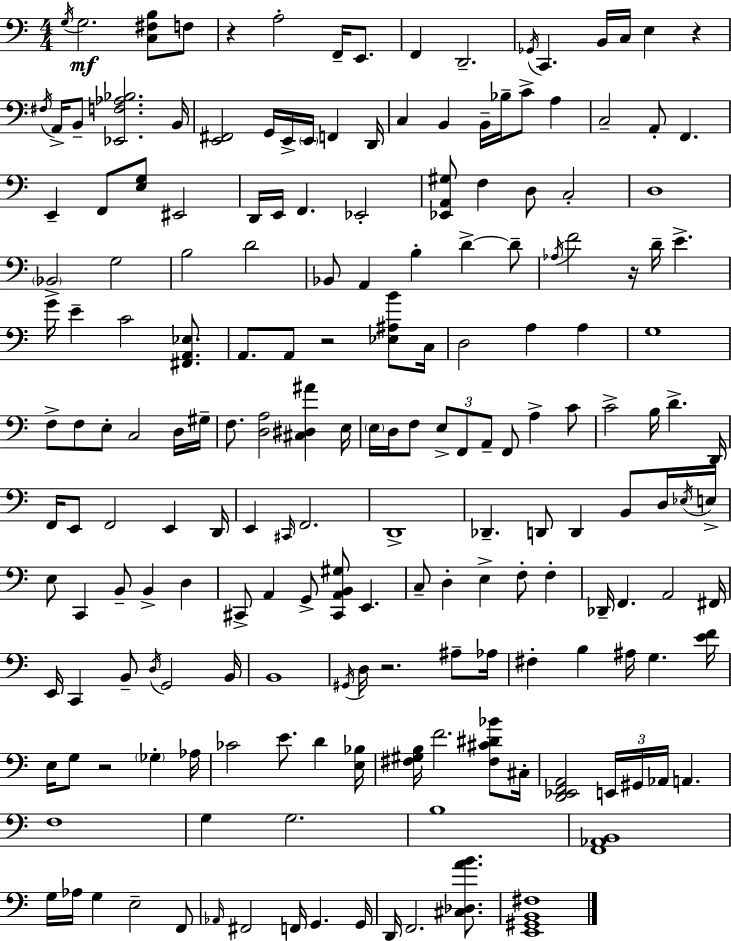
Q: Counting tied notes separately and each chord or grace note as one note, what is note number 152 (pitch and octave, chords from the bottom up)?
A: E4